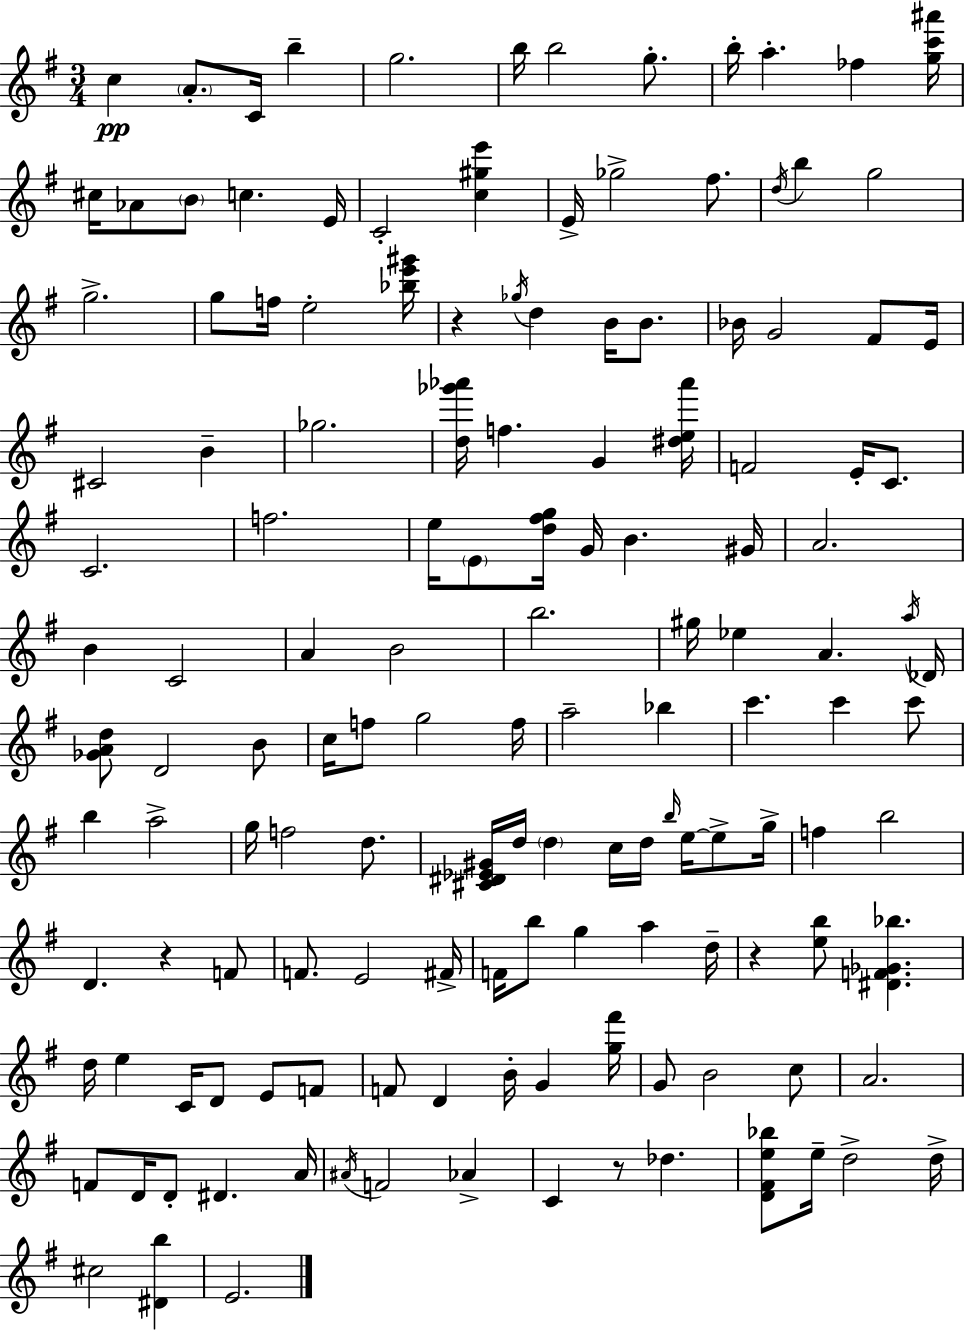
{
  \clef treble
  \numericTimeSignature
  \time 3/4
  \key e \minor
  c''4\pp \parenthesize a'8.-. c'16 b''4-- | g''2. | b''16 b''2 g''8.-. | b''16-. a''4.-. fes''4 <g'' c''' ais'''>16 | \break cis''16 aes'8 \parenthesize b'8 c''4. e'16 | c'2-. <c'' gis'' e'''>4 | e'16-> ges''2-> fis''8. | \acciaccatura { d''16 } b''4 g''2 | \break g''2.-> | g''8 f''16 e''2-. <bes'' e''' gis'''>16 | r4 \acciaccatura { ges''16 } d''4 b'16 b'8. | bes'16 g'2 fis'8 e'16 | \break cis'2 b'4-- | ges''2. | <d'' ges''' aes'''>16 f''4. g'4 <dis'' e'' aes'''>16 | f'2 e'16-. c'8. | \break c'2. | f''2. | e''16 \parenthesize e'8 <d'' fis'' g''>16 g'16 b'4. gis'16 | a'2. | \break b'4 c'2 | a'4 b'2 | b''2. | gis''16 ees''4 a'4. \acciaccatura { a''16 } des'16 | \break <ges' a' d''>8 d'2 b'8 | c''16 f''8 g''2 f''16 | a''2-- bes''4 | c'''4. c'''4 c'''8 | \break b''4 a''2-> | g''16 f''2 d''8. | <cis' dis' ees' gis'>16 d''16 \parenthesize d''4 c''16 d''16 \grace { b''16 } e''16~ e''8-> g''16-> | f''4 b''2 | \break d'4. r4 f'8 | f'8. e'2 fis'16-> | f'16 b''8 g''4 a''4 d''16-- | r4 <e'' b''>8 <dis' f' ges' bes''>4. | \break d''16 e''4 c'16 d'8 e'8 f'8 | f'8 d'4 b'16-. g'4 <g'' fis'''>16 | g'8 b'2 c''8 | a'2. | \break f'8 d'16 d'8-. dis'4. a'16 | \acciaccatura { ais'16 } f'2 aes'4-> | c'4 r8 des''4. | <d' fis' e'' bes''>8 e''16-- d''2-> d''16-> | \break cis''2 <dis' b''>4 | e'2. | \bar "|."
}